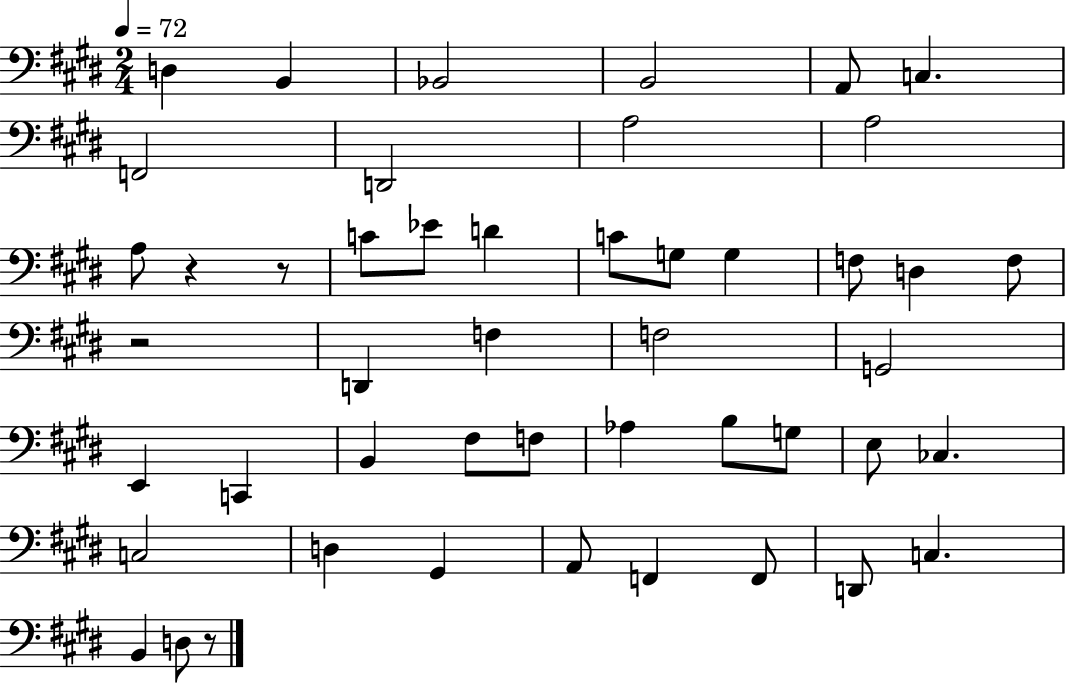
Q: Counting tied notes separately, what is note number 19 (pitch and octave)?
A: D3